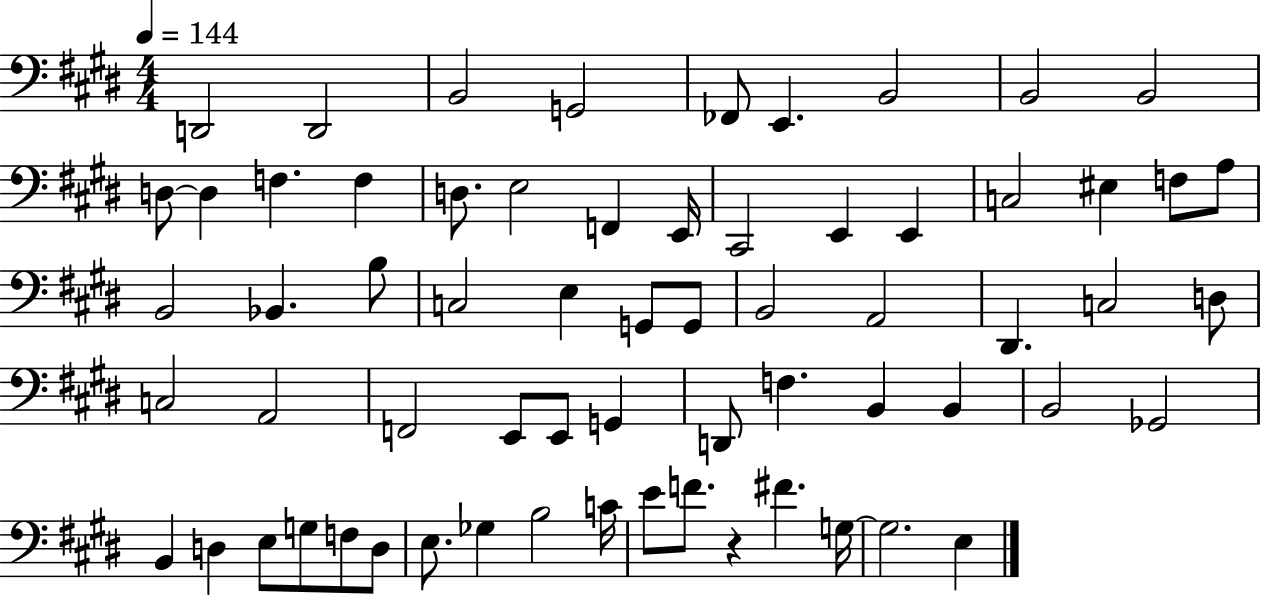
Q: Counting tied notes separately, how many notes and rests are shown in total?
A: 65